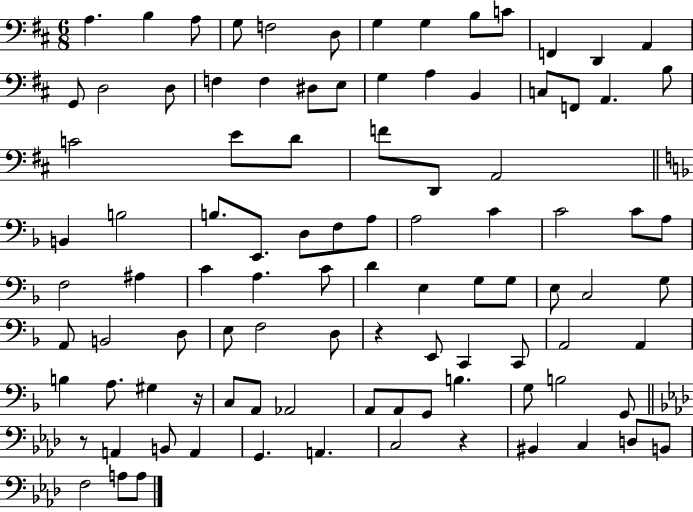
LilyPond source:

{
  \clef bass
  \numericTimeSignature
  \time 6/8
  \key d \major
  a4. b4 a8 | g8 f2 d8 | g4 g4 b8 c'8 | f,4 d,4 a,4 | \break g,8 d2 d8 | f4 f4 dis8 e8 | g4 a4 b,4 | c8 f,8 a,4. b8 | \break c'2 e'8 d'8 | f'8 d,8 a,2 | \bar "||" \break \key f \major b,4 b2 | b8. e,8. d8 f8 a8 | a2 c'4 | c'2 c'8 a8 | \break f2 ais4 | c'4 a4. c'8 | d'4 e4 g8 g8 | e8 c2 g8 | \break a,8 b,2 d8 | e8 f2 d8 | r4 e,8 c,4 c,8 | a,2 a,4 | \break b4 a8. gis4 r16 | c8 a,8 aes,2 | a,8 a,8 g,8 b4. | g8 b2 g,8 | \break \bar "||" \break \key aes \major r8 a,4 b,8 a,4 | g,4. a,4. | c2 r4 | bis,4 c4 d8 b,8 | \break f2 a8 a8 | \bar "|."
}